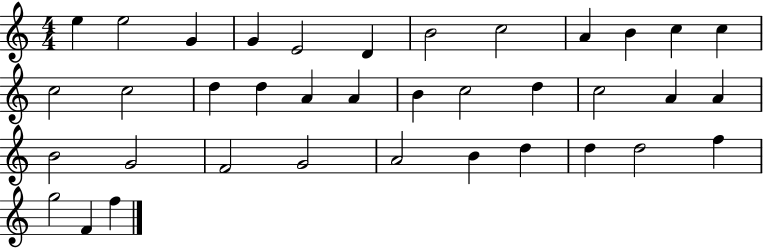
X:1
T:
M:4/4
L:1/8
K:C
e2 e4 G2 | G2 E4 D2 | B4 c4 | A2 B2 c2 c2 |
c4 c4 | d2 d2 A2 A2 | B2 c4 d2 | c4 A2 A2 |
B4 G4 | F4 G4 | A4 B2 d2 | d2 d4 f2 |
g4 F2 f2 |]